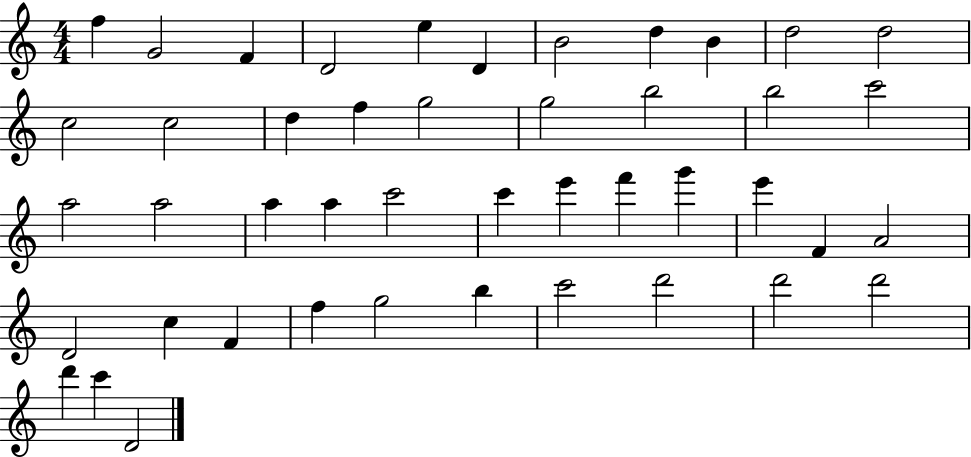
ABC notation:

X:1
T:
M:4/4
L:1/8
K:C
f2 G4 F2 | D4 e2 D2 | B4 d2 B2 | d4 d4 |
c4 c4 | d2 f2 g4 | g4 b4 | b4 c'4 |
a4 a4 | a2 a2 c'4 | c'2 e'2 f'2 g'2 | e'2 F2 A4 |
D4 c2 F2 | f2 g4 b2 | c'4 d'4 | d'4 d'4 |
d'2 c'2 D4 |]